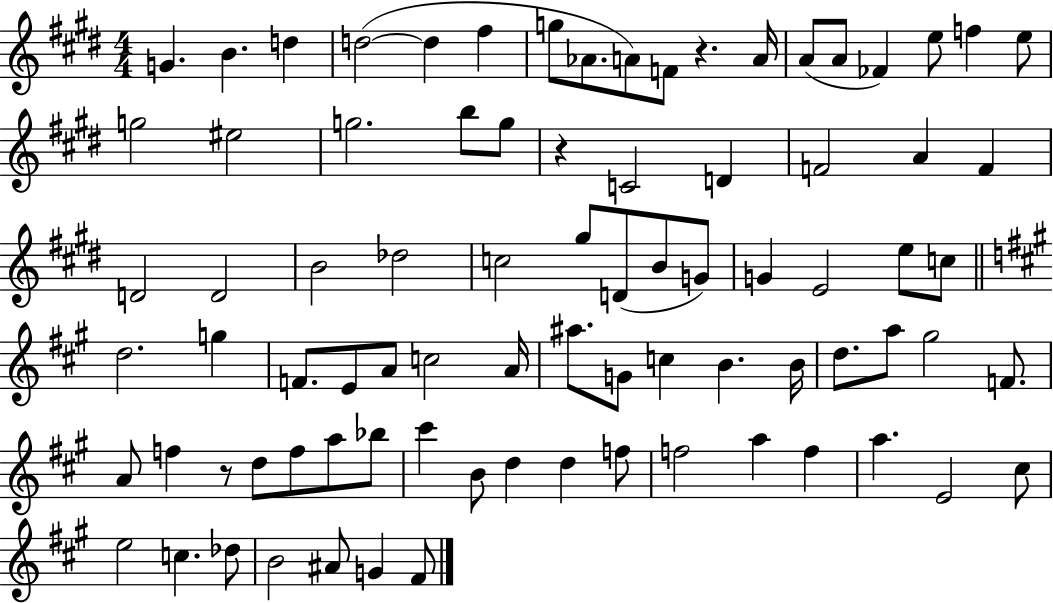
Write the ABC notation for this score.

X:1
T:
M:4/4
L:1/8
K:E
=G3 B3 =d2 | (=d4- =d2 f2 | =g _A3/2 =A) =F z3 =A/2 | (A A _F2) e =f2 e |
=g4 ^e4 | =g6 b =g | z2 =C4 =D2 | =F4 A2 =F2 |
=D4 =D4 | B4 _d4 | =c4 g (=D B =G) | =G2 E4 e =c ||
K:A
d6 =g2 | =F3/2 E A =c4 A/2 | ^a3/2 =G =c2 B3 B/2 | d3/2 a g4 =F3/2 |
A =f2 z d =f a _b | c'2 B d2 d2 =f | =f4 a2 =f2 | a3 E4 c |
e4 =c3 _d | B4 ^A =G2 F |]